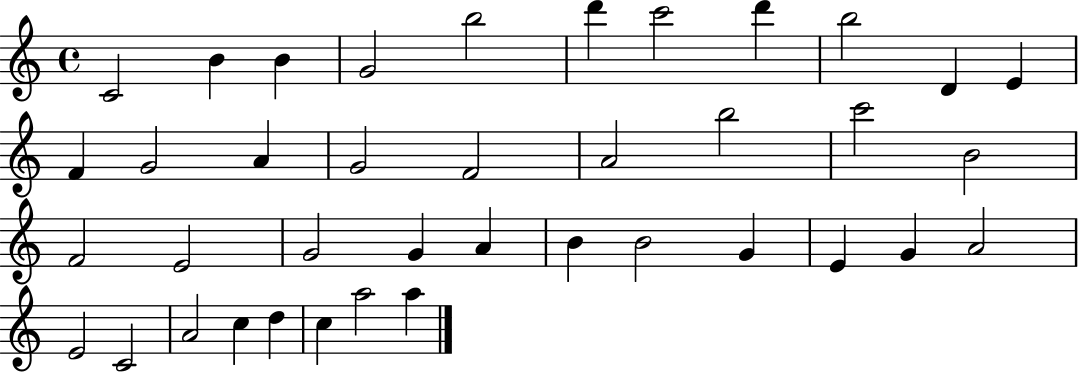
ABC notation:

X:1
T:
M:C
L:1/8
K:C
C4 B2 B2 | G4 b4 | d'2 c'4 d'2 | b4 D2 E2 |
F2 G4 A2 | G4 F4 | A4 b4 | c'4 B4 |
F4 E4 | G4 G2 A2 | B2 B4 G2 | E2 G2 A4 |
E4 C4 | A4 c2 d2 | c2 a4 a2 |]